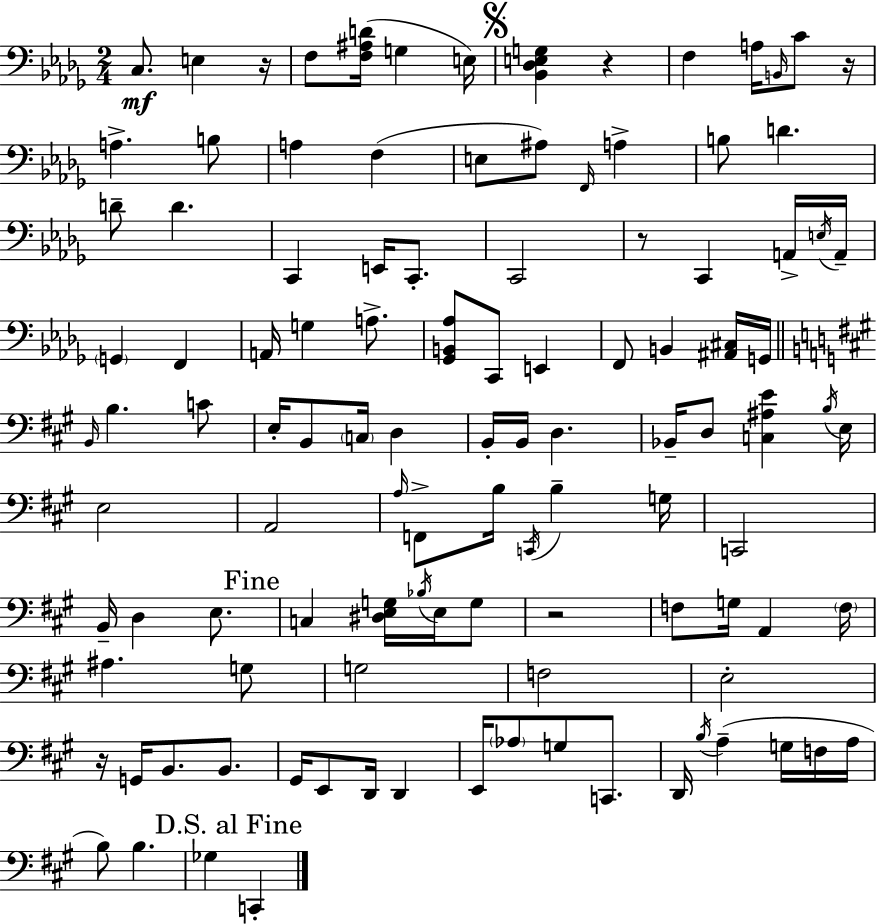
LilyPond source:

{
  \clef bass
  \numericTimeSignature
  \time 2/4
  \key bes \minor
  c8.\mf e4 r16 | f8 <f ais d'>16( g4 e16) | \mark \markup { \musicglyph "scripts.segno" } <bes, des e g>4 r4 | f4 a16 \grace { b,16 } c'8 r16 | \break a4.-> b8 | a4 f4( | e8 ais8) \grace { f,16 } a4-> | b8 d'4. | \break d'8-- d'4. | c,4 e,16 c,8.-. | c,2 | r8 c,4 a,16-> \acciaccatura { e16 } a,16-- | \break \parenthesize g,4 f,4 | a,16 g4 a8.-> | <ges, b, aes>8 c,8 e,4 | f,8 b,4 <ais, cis>16 g,16 | \break \bar "||" \break \key a \major \grace { b,16 } b4. c'8 | e16-. b,8 \parenthesize c16 d4 | b,16-. b,16 d4. | bes,16-- d8 <c ais e'>4 \acciaccatura { b16 } e16 | \break e2 | a,2 | \grace { a16 } f,8-> b16 \acciaccatura { c,16 } b4-- g16 | c,2 | \break b,16-- d4 e8. | \once \override Score.RehearsalMark.break-visibility = #begin-of-line-invisible \once \override Score.RehearsalMark.self-alignment-X = #RIGHT \mark "Fine" c4 <dis e g>16 \acciaccatura { bes16 } e16 g8 | r2 | f8 g16 a,4 \parenthesize f16 | \break ais4. g8 | g2 | f2 | e2-. | \break r16 g,16 b,8. b,8. | gis,16 e,8 d,16 d,4 | e,16 \parenthesize aes8 g8 c,8. | d,16 \acciaccatura { b16 }( a4-- g16 f16 a16 | \break b8) b4. | ges4 c,4-. | \once \override Score.RehearsalMark.break-visibility = #begin-of-line-invisible \once \override Score.RehearsalMark.self-alignment-X = #RIGHT \mark "D.S. al Fine" \bar "|."
}